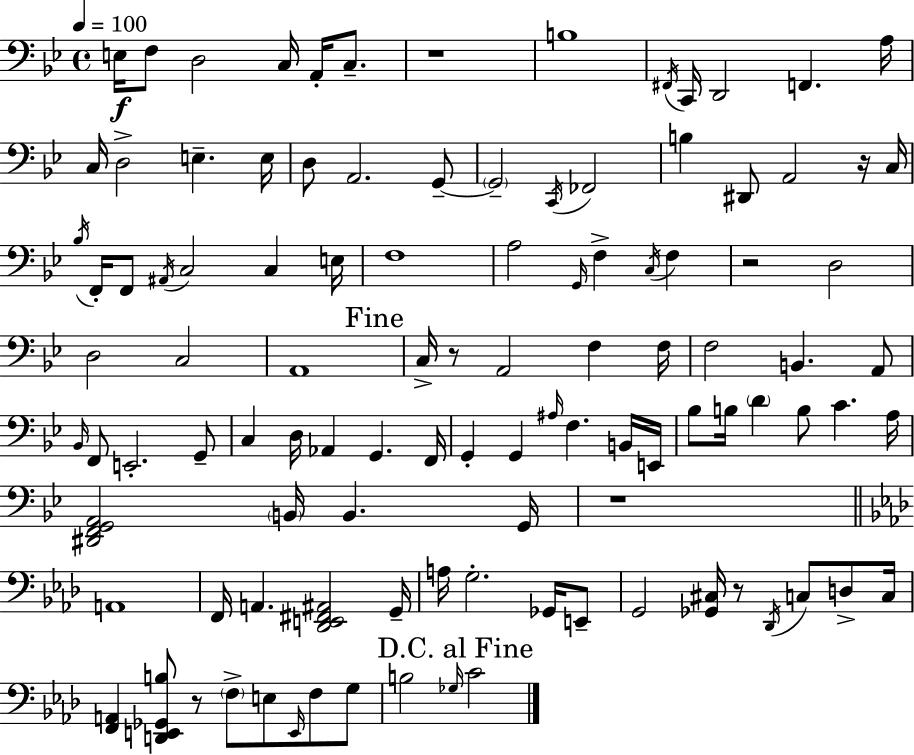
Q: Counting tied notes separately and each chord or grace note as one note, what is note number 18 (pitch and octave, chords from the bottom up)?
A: A2